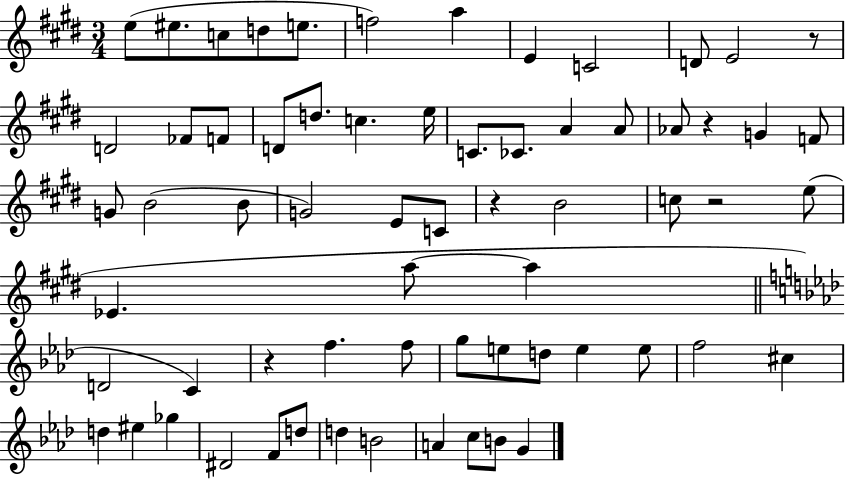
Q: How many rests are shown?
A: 5